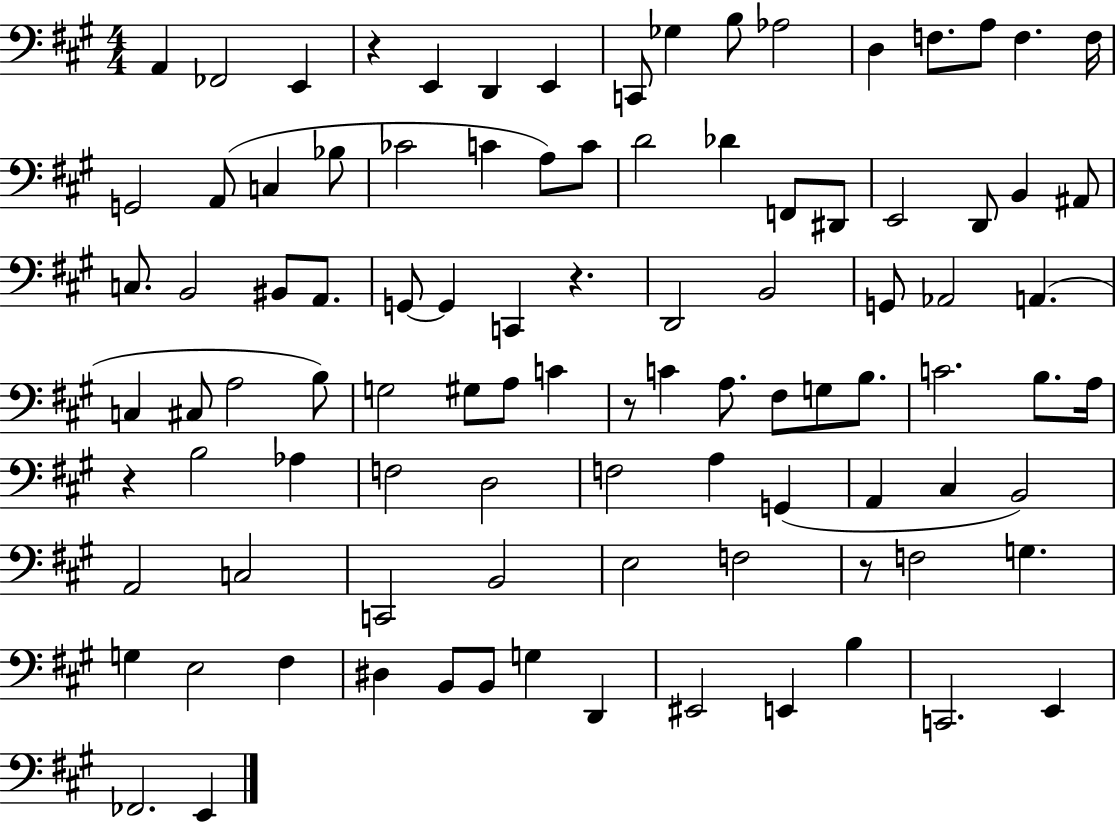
X:1
T:
M:4/4
L:1/8
K:A clef=bass
A,,2 _F,,4 E,,2 | z2 E,,2 D,,2 E,,2 | =C,, _G,2 B, _A,4 | D,2 =F,3/2 A, =F,3 =F,/2 |
=G,,4 (A,, =C,2 _B, | _C4 =C2 A,) =C | D4 _D2 =F,, ^D,, | E,,4 D,, B,,2 ^A,, |
=C,3/2 B,,4 ^B,, A,,3/2 | =G,,- =G,,2 =C,,2 z3 | D,,4 B,,4 | =G,, _A,,4 (=A,,3 |
=C,2 ^C, A,4 B,) | =G,4 ^G, A, =C2 | z =C2 A,3/2 F, =G, B,3/2 | =C6 B,3/2 A,/2 |
z2 B,4 _A,2 | =F,4 D,4 | =F,4 A,2 (=G,,2 | A,,2 C,2 B,,4) |
A,,4 =C,4 | =C,,4 B,,4 | E,4 =F,4 | z =F,4 =G,3 |
=G,2 E,4 F,2 | ^D,2 B,, B,, =G,2 =D,,2 | ^E,,4 =E,,2 B,2 | =C,,6 E,,2 |
_F,,6 E,,2 |]